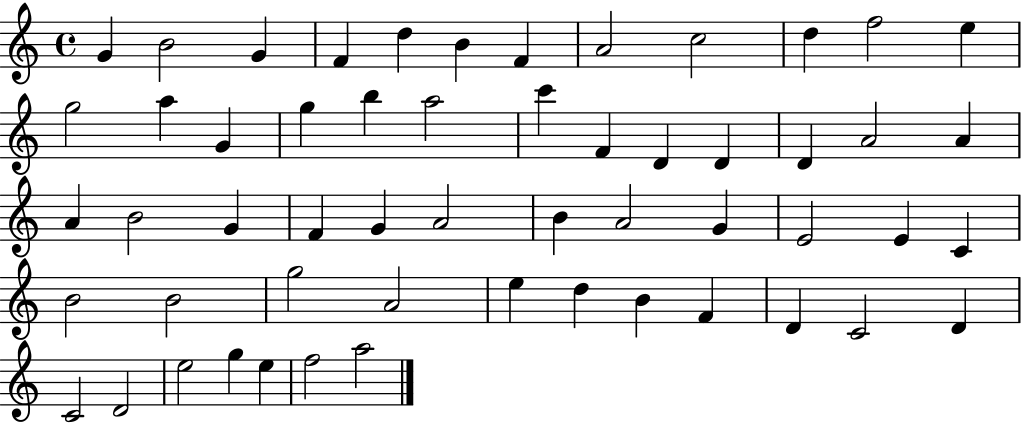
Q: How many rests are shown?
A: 0